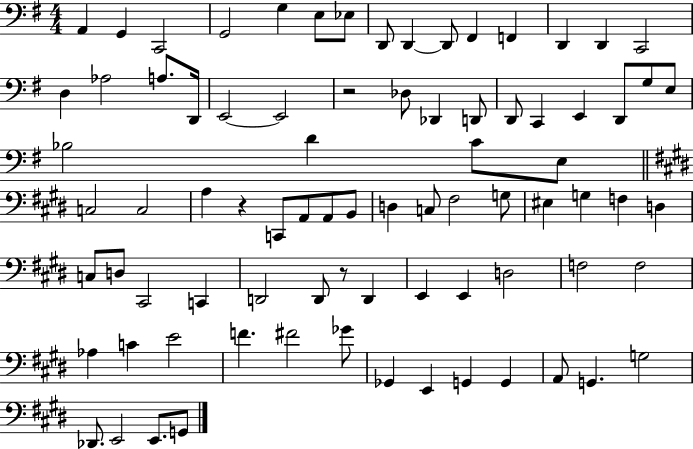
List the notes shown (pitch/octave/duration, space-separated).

A2/q G2/q C2/h G2/h G3/q E3/e Eb3/e D2/e D2/q D2/e F#2/q F2/q D2/q D2/q C2/h D3/q Ab3/h A3/e. D2/s E2/h E2/h R/h Db3/e Db2/q D2/e D2/e C2/q E2/q D2/e G3/e E3/e Bb3/h D4/q C4/e E3/e C3/h C3/h A3/q R/q C2/e A2/e A2/e B2/e D3/q C3/e F#3/h G3/e E#3/q G3/q F3/q D3/q C3/e D3/e C#2/h C2/q D2/h D2/e R/e D2/q E2/q E2/q D3/h F3/h F3/h Ab3/q C4/q E4/h F4/q. F#4/h Gb4/e Gb2/q E2/q G2/q G2/q A2/e G2/q. G3/h Db2/e. E2/h E2/e. G2/e